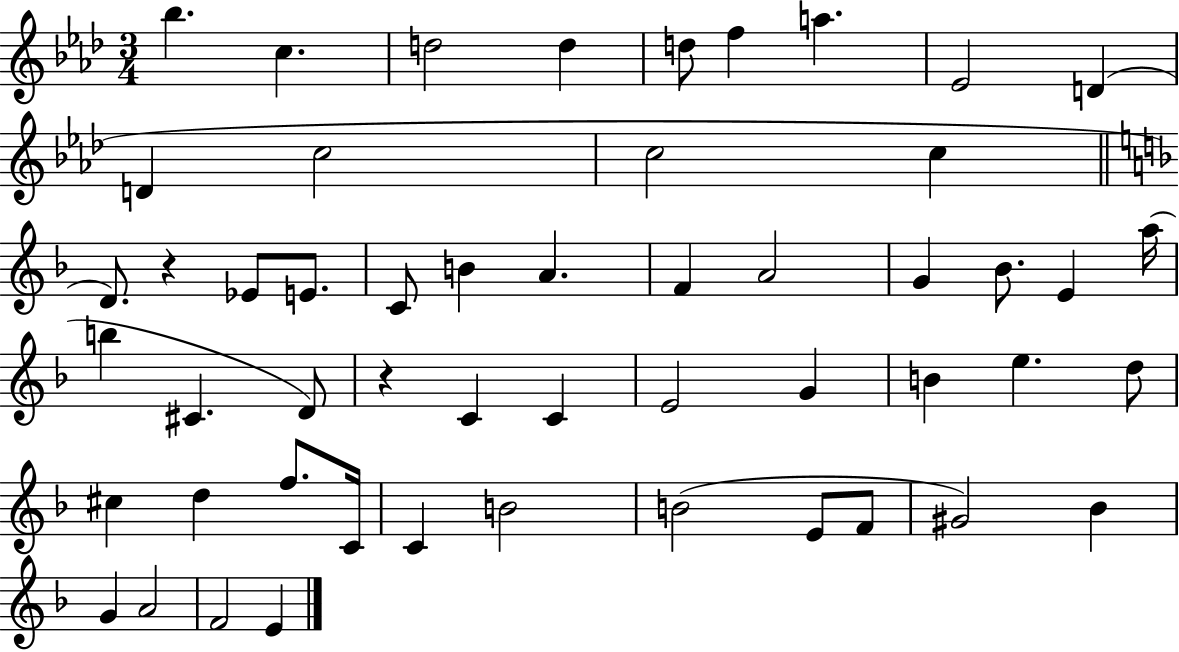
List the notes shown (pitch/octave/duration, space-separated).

Bb5/q. C5/q. D5/h D5/q D5/e F5/q A5/q. Eb4/h D4/q D4/q C5/h C5/h C5/q D4/e. R/q Eb4/e E4/e. C4/e B4/q A4/q. F4/q A4/h G4/q Bb4/e. E4/q A5/s B5/q C#4/q. D4/e R/q C4/q C4/q E4/h G4/q B4/q E5/q. D5/e C#5/q D5/q F5/e. C4/s C4/q B4/h B4/h E4/e F4/e G#4/h Bb4/q G4/q A4/h F4/h E4/q